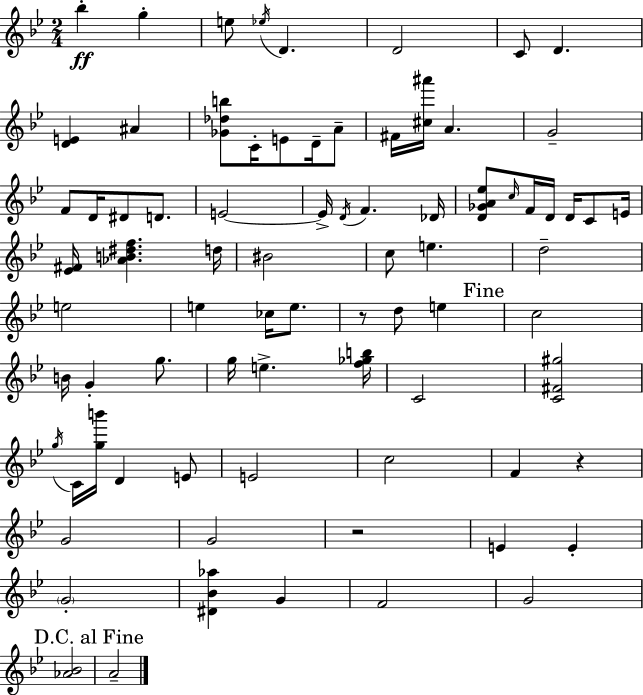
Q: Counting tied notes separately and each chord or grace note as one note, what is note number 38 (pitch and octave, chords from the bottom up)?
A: D5